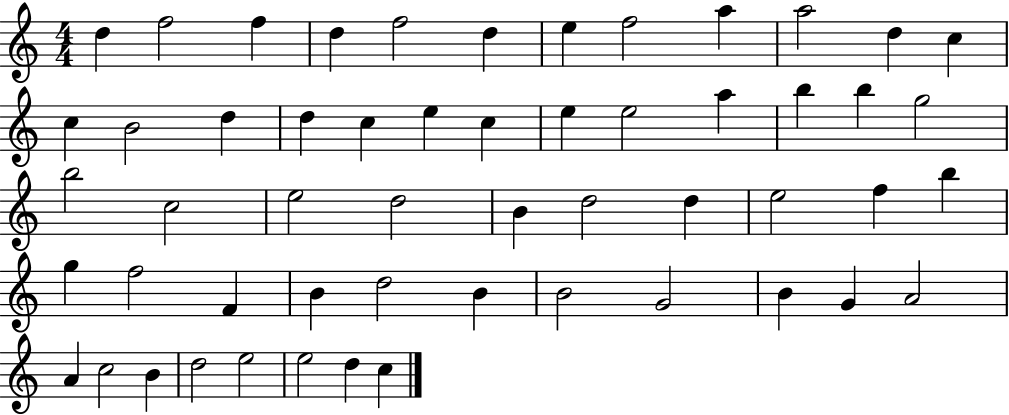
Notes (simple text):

D5/q F5/h F5/q D5/q F5/h D5/q E5/q F5/h A5/q A5/h D5/q C5/q C5/q B4/h D5/q D5/q C5/q E5/q C5/q E5/q E5/h A5/q B5/q B5/q G5/h B5/h C5/h E5/h D5/h B4/q D5/h D5/q E5/h F5/q B5/q G5/q F5/h F4/q B4/q D5/h B4/q B4/h G4/h B4/q G4/q A4/h A4/q C5/h B4/q D5/h E5/h E5/h D5/q C5/q